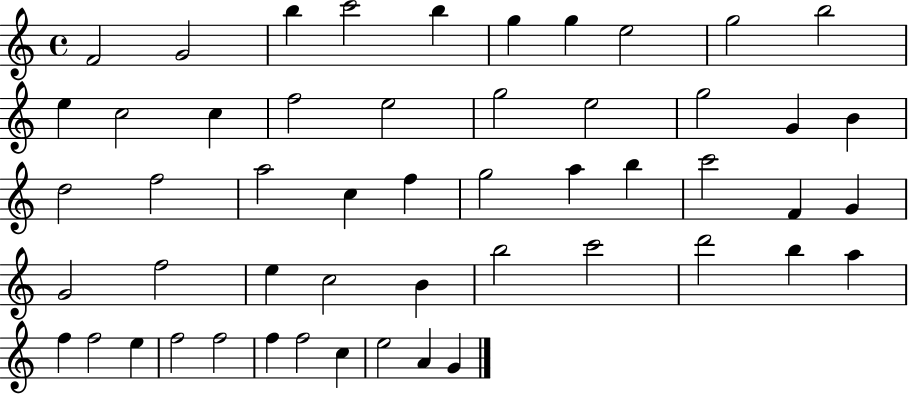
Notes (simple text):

F4/h G4/h B5/q C6/h B5/q G5/q G5/q E5/h G5/h B5/h E5/q C5/h C5/q F5/h E5/h G5/h E5/h G5/h G4/q B4/q D5/h F5/h A5/h C5/q F5/q G5/h A5/q B5/q C6/h F4/q G4/q G4/h F5/h E5/q C5/h B4/q B5/h C6/h D6/h B5/q A5/q F5/q F5/h E5/q F5/h F5/h F5/q F5/h C5/q E5/h A4/q G4/q